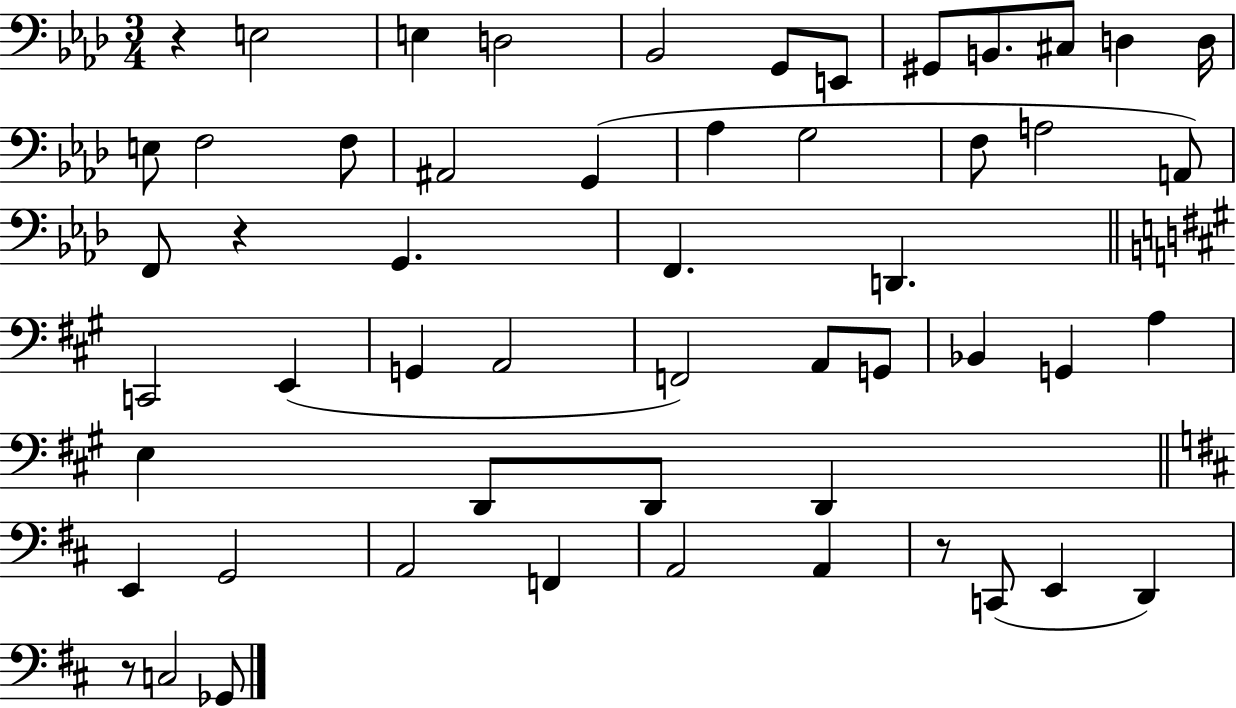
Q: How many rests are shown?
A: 4